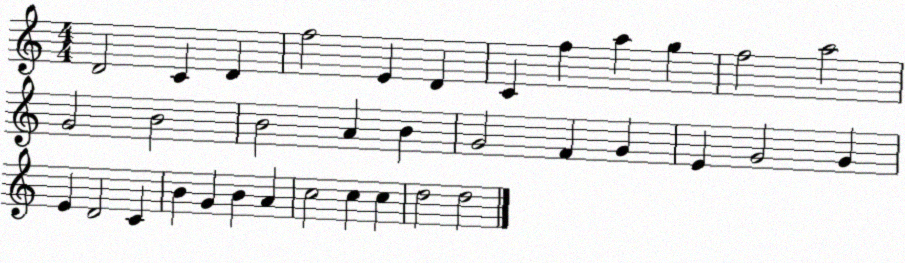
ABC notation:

X:1
T:
M:4/4
L:1/8
K:C
D4 C2 D2 | f4 E2 D2 | C2 f2 a2 g2 | f4 a4 |
G4 B4 | B4 A2 B2 | G4 F2 G2 | E2 G4 G2 |
E2 D4 C2 | B2 G2 B2 A2 | c4 c2 c2 | d4 d4 |]